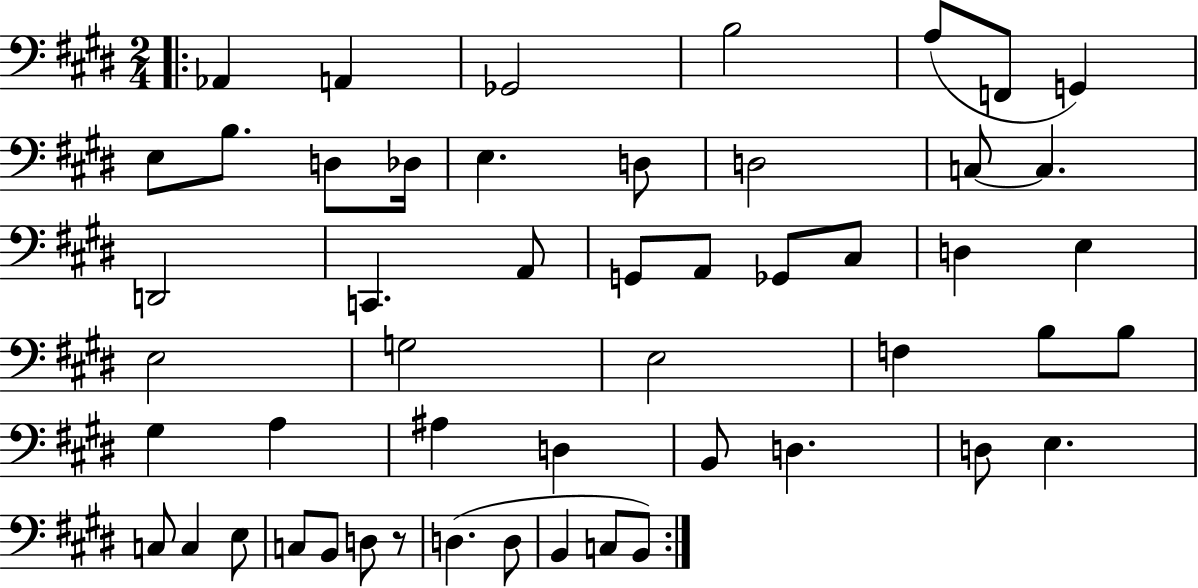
X:1
T:
M:2/4
L:1/8
K:E clef=bass
|: _A,,2 =A,,2 | _G,,4 | B,4 | (A, =F,, =G,,2) |
E, B,3/2 =D, _D,/2 | E,3 =D, | =D,4 | =C,- =C,3 |
=D,,4 | =C,,3 A,, | =G,, A,, _G,, C, | =D,2 E,2 |
E,4 | =G,4 | E,4 | =F,2 B, B, |
G,2 A,2 | ^A,2 =D,2 | B,, =D,3 | =D, E,3 |
=C, =C,2 E, | =C, B,, =D, z | (=D,3 =D, | B,,2 =C, B,,) :|